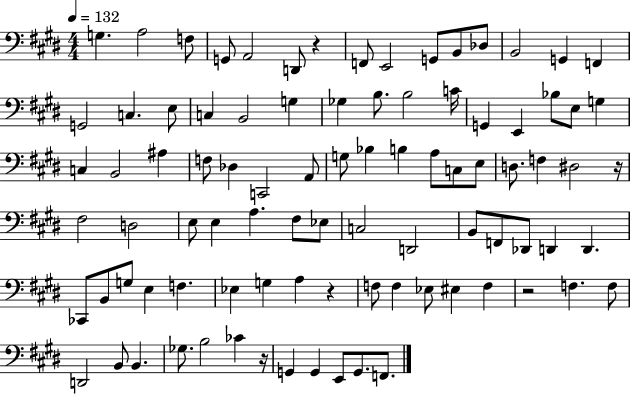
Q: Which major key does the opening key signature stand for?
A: E major